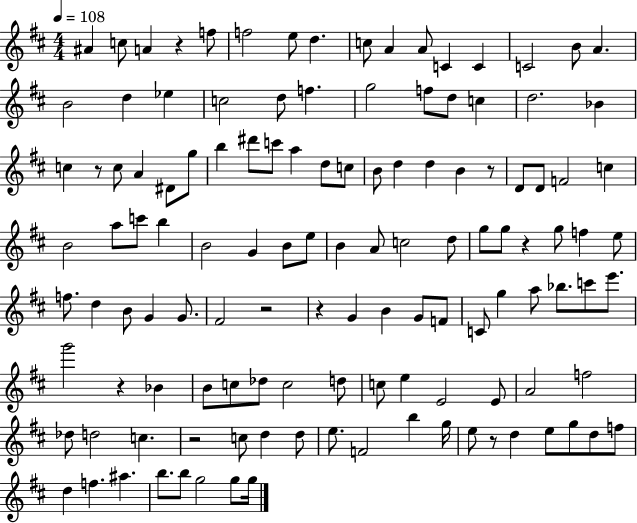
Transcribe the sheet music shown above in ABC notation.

X:1
T:
M:4/4
L:1/8
Q:1/4=108
K:D
^A2 =c =A2 z2 =f | =f4 e d3 | =c A2 A =C2 =C2 | =C4 B A3 |
B4 d2 _e2 | =c4 d =f3 | g4 =f d =c2 | d6 _B2 |
=c2 z =c A2 ^D g | b2 ^d' =c' a2 =d =c | B d2 d2 B2 z | D D =F4 =c2 |
B4 a =c' b2 | B4 G2 B e | B2 A =c4 d | g g z2 g =f2 e |
=f3/2 d2 B G2 G3/2 | F4 z4 | z2 G2 B2 G =F | =C g2 a _b3/2 =c' e'3/2 |
g'4 z2 _B2 | B =c _d =c4 =d | =c e2 E4 E | A4 =f4 |
_d =d4 =c3 | z4 =c d2 d | e3/2 =F4 b2 g/2 | e z d2 e g d =f |
d2 =f3 ^a3 | b3/2 b g4 g g/2 |]